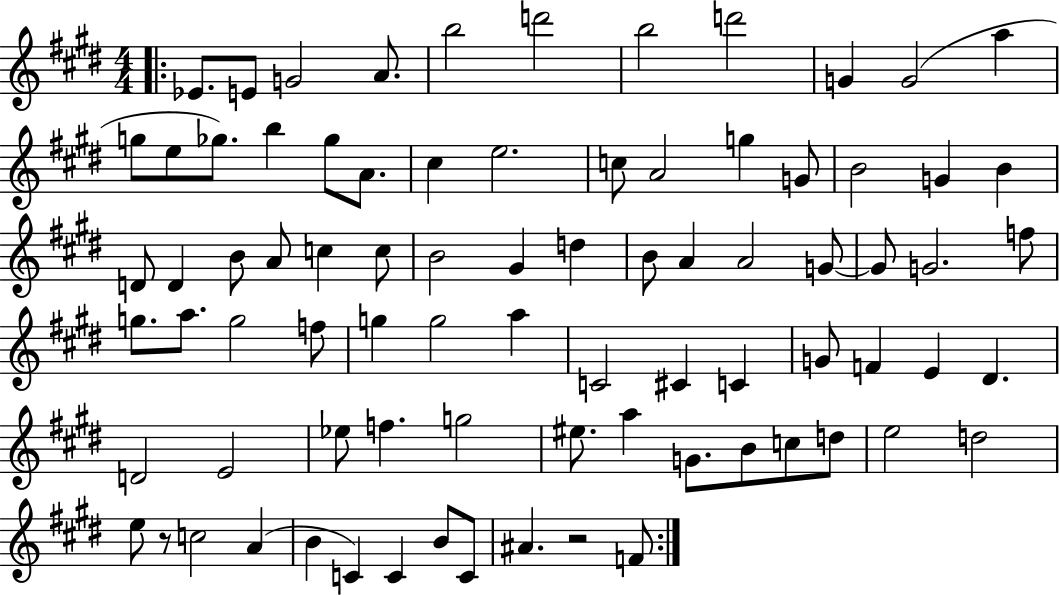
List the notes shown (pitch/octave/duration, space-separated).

Eb4/e. E4/e G4/h A4/e. B5/h D6/h B5/h D6/h G4/q G4/h A5/q G5/e E5/e Gb5/e. B5/q Gb5/e A4/e. C#5/q E5/h. C5/e A4/h G5/q G4/e B4/h G4/q B4/q D4/e D4/q B4/e A4/e C5/q C5/e B4/h G#4/q D5/q B4/e A4/q A4/h G4/e G4/e G4/h. F5/e G5/e. A5/e. G5/h F5/e G5/q G5/h A5/q C4/h C#4/q C4/q G4/e F4/q E4/q D#4/q. D4/h E4/h Eb5/e F5/q. G5/h E#5/e. A5/q G4/e. B4/e C5/e D5/e E5/h D5/h E5/e R/e C5/h A4/q B4/q C4/q C4/q B4/e C4/e A#4/q. R/h F4/e